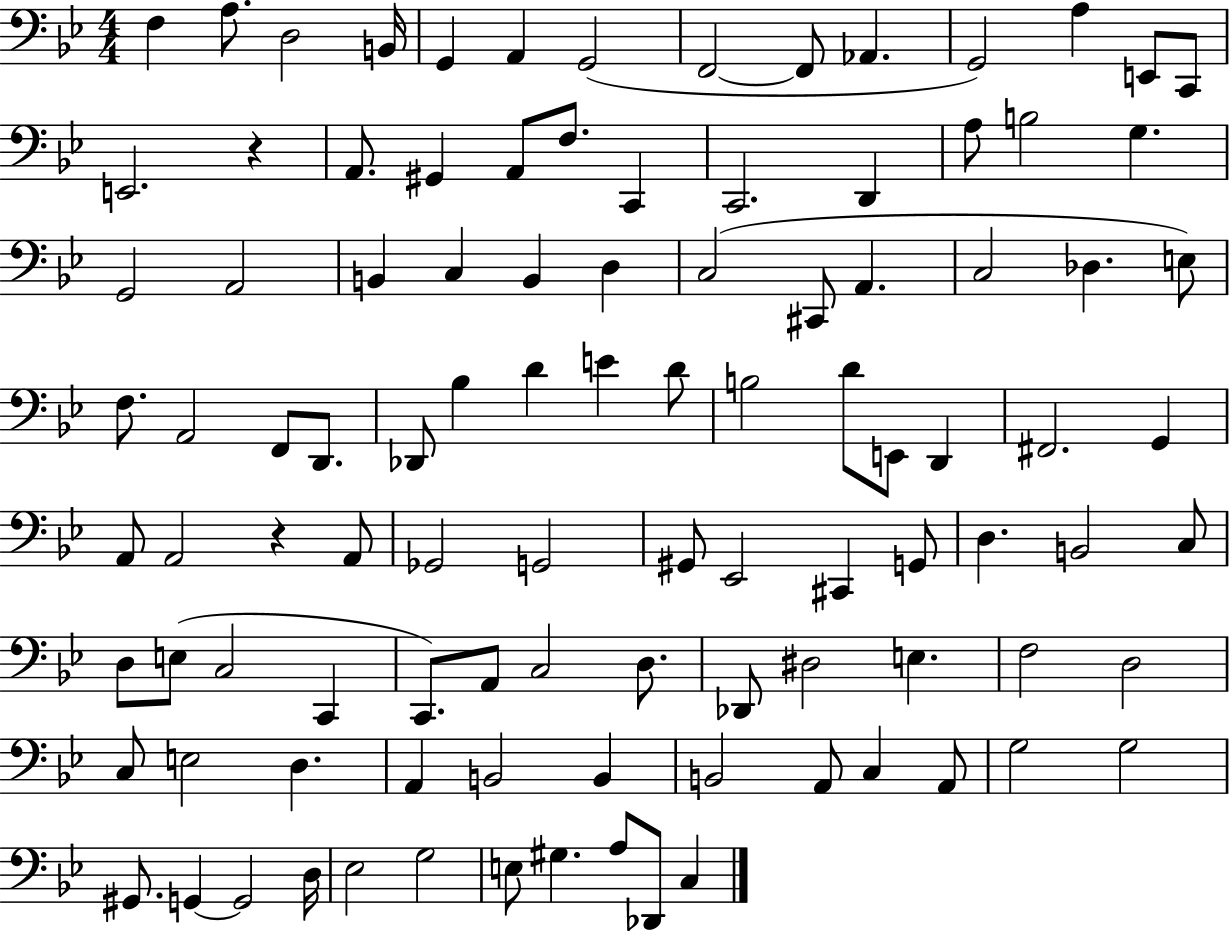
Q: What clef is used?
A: bass